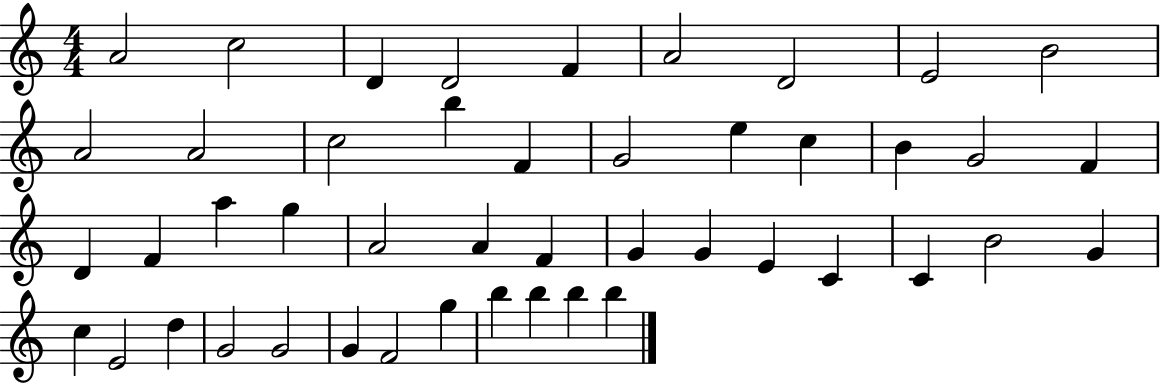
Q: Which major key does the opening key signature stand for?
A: C major